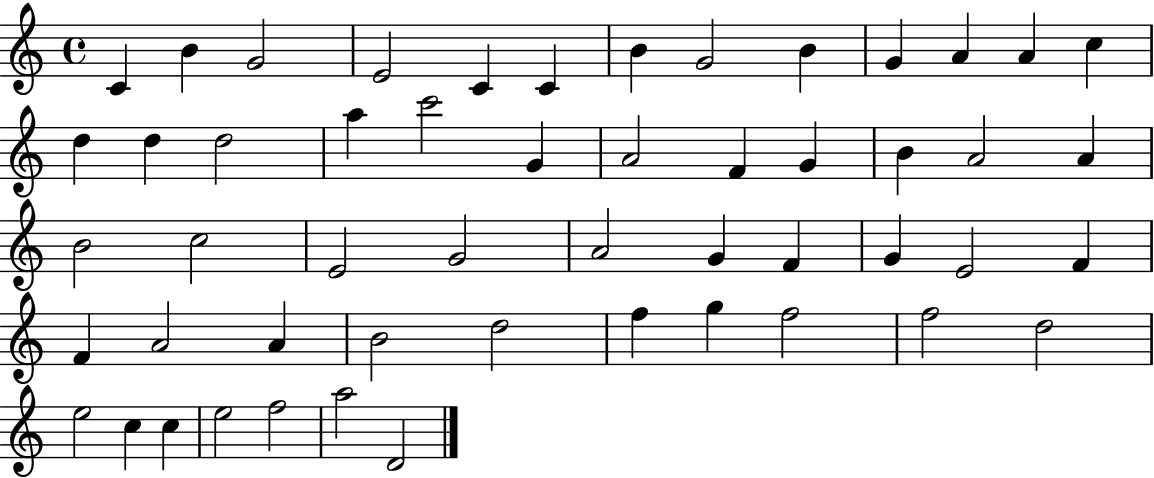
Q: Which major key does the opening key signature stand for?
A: C major